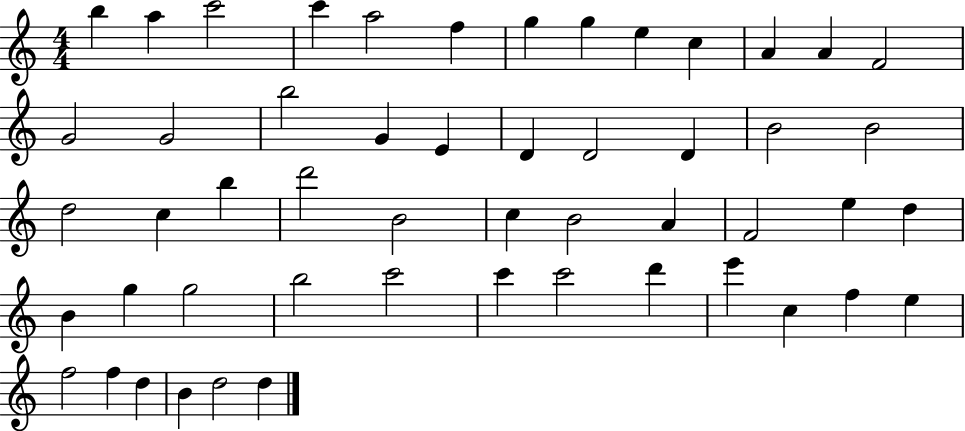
{
  \clef treble
  \numericTimeSignature
  \time 4/4
  \key c \major
  b''4 a''4 c'''2 | c'''4 a''2 f''4 | g''4 g''4 e''4 c''4 | a'4 a'4 f'2 | \break g'2 g'2 | b''2 g'4 e'4 | d'4 d'2 d'4 | b'2 b'2 | \break d''2 c''4 b''4 | d'''2 b'2 | c''4 b'2 a'4 | f'2 e''4 d''4 | \break b'4 g''4 g''2 | b''2 c'''2 | c'''4 c'''2 d'''4 | e'''4 c''4 f''4 e''4 | \break f''2 f''4 d''4 | b'4 d''2 d''4 | \bar "|."
}